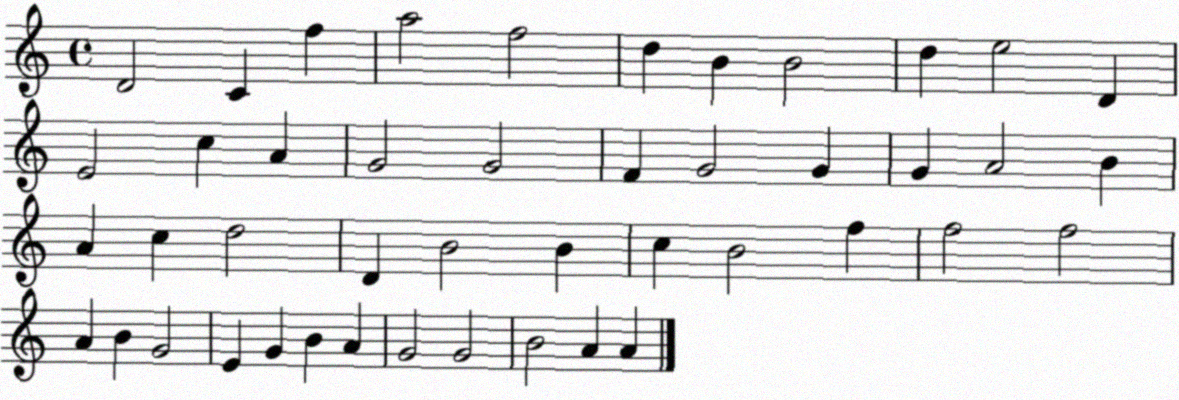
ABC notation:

X:1
T:
M:C
L:1/8
K:C
D4 C2 f2 | a4 f4 | d2 B2 B4 | d2 e4 D2 |
E4 c2 A2 | G4 G4 | F2 G4 G2 | G2 A4 B2 |
A2 c2 d4 | D2 B4 B2 | c2 B4 f2 | f4 f4 |
A2 B2 G4 | E2 G2 B2 A2 | G4 G4 | B4 A2 A2 |]